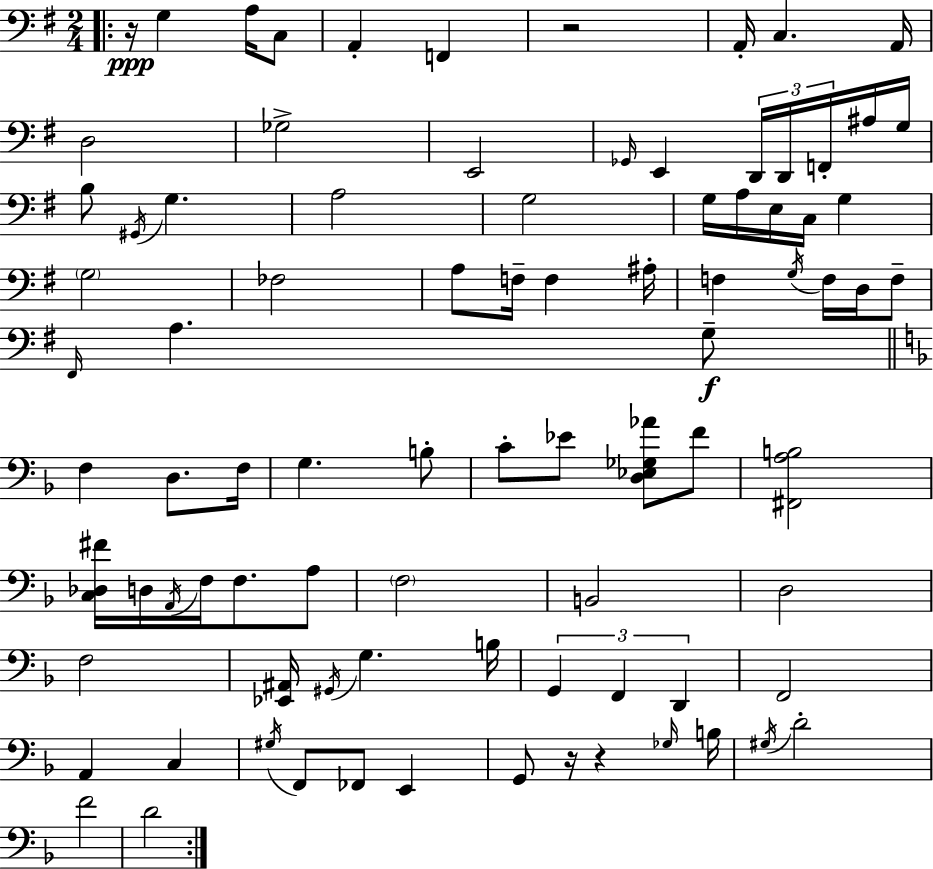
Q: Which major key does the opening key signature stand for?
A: G major